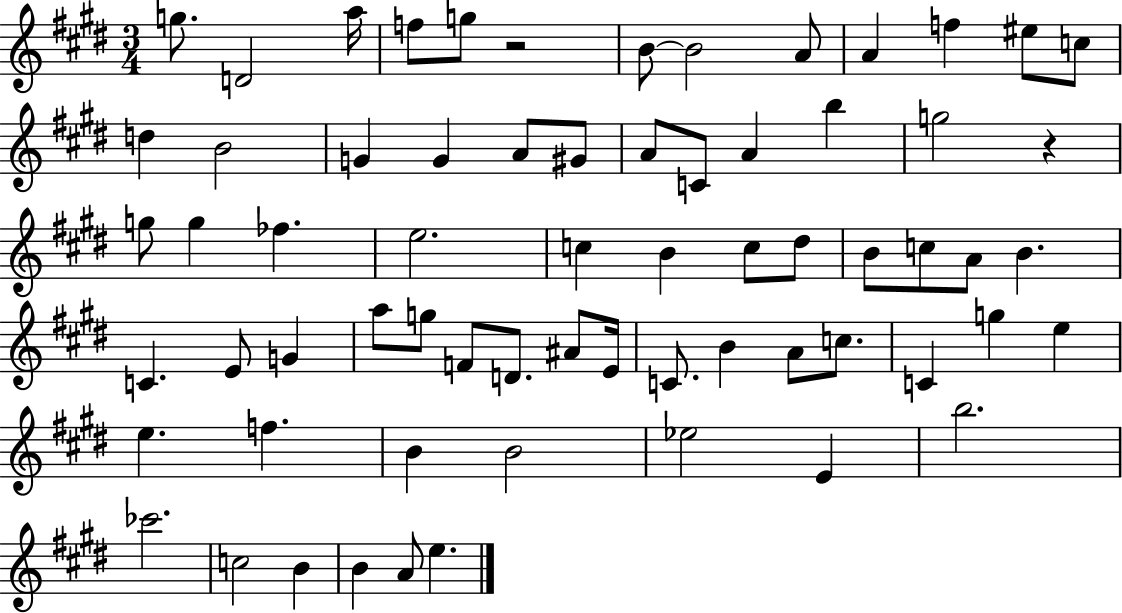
{
  \clef treble
  \numericTimeSignature
  \time 3/4
  \key e \major
  g''8. d'2 a''16 | f''8 g''8 r2 | b'8~ b'2 a'8 | a'4 f''4 eis''8 c''8 | \break d''4 b'2 | g'4 g'4 a'8 gis'8 | a'8 c'8 a'4 b''4 | g''2 r4 | \break g''8 g''4 fes''4. | e''2. | c''4 b'4 c''8 dis''8 | b'8 c''8 a'8 b'4. | \break c'4. e'8 g'4 | a''8 g''8 f'8 d'8. ais'8 e'16 | c'8. b'4 a'8 c''8. | c'4 g''4 e''4 | \break e''4. f''4. | b'4 b'2 | ees''2 e'4 | b''2. | \break ces'''2. | c''2 b'4 | b'4 a'8 e''4. | \bar "|."
}